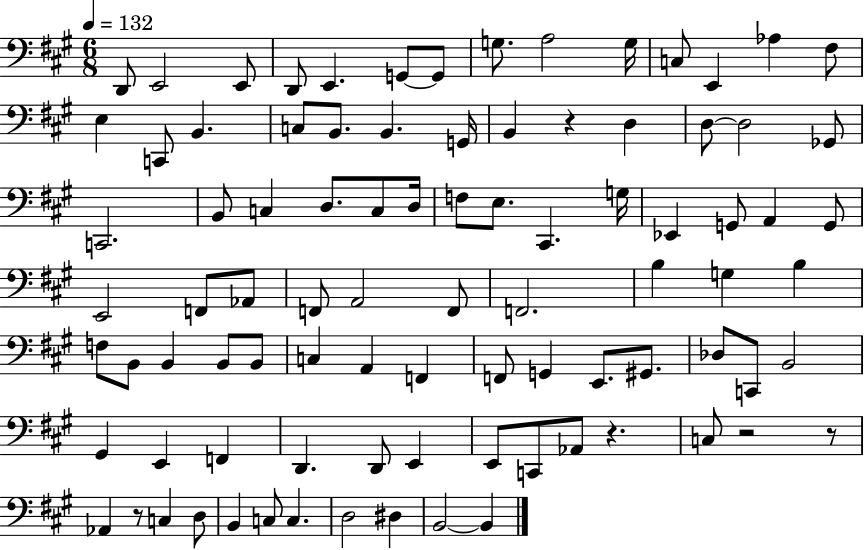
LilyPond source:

{
  \clef bass
  \numericTimeSignature
  \time 6/8
  \key a \major
  \tempo 4 = 132
  d,8 e,2 e,8 | d,8 e,4. g,8~ g,8 | g8. a2 g16 | c8 e,4 aes4 fis8 | \break e4 c,8 b,4. | c8 b,8. b,4. g,16 | b,4 r4 d4 | d8~ d2 ges,8 | \break c,2. | b,8 c4 d8. c8 d16 | f8 e8. cis,4. g16 | ees,4 g,8 a,4 g,8 | \break e,2 f,8 aes,8 | f,8 a,2 f,8 | f,2. | b4 g4 b4 | \break f8 b,8 b,4 b,8 b,8 | c4 a,4 f,4 | f,8 g,4 e,8. gis,8. | des8 c,8 b,2 | \break gis,4 e,4 f,4 | d,4. d,8 e,4 | e,8 c,8 aes,8 r4. | c8 r2 r8 | \break aes,4 r8 c4 d8 | b,4 c8 c4. | d2 dis4 | b,2~ b,4 | \break \bar "|."
}